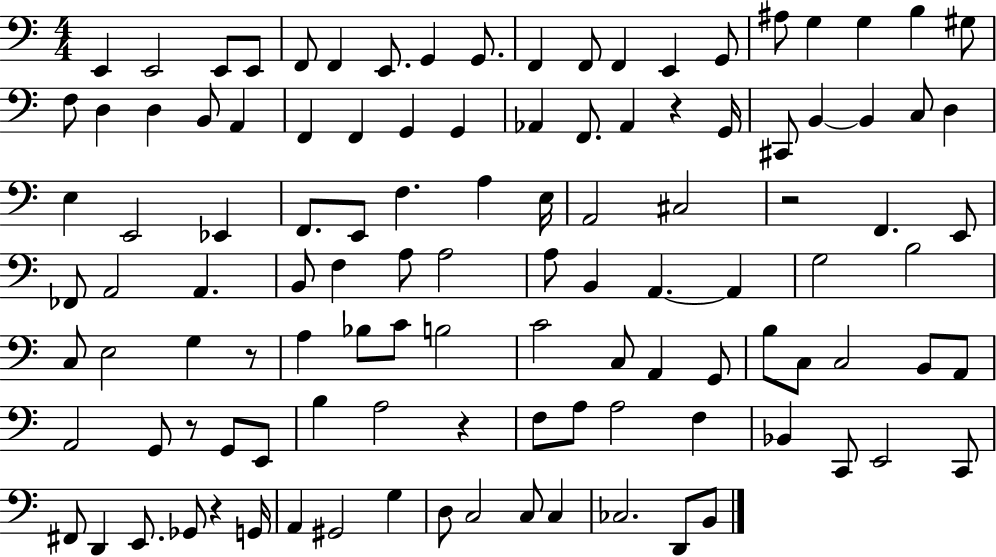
E2/q E2/h E2/e E2/e F2/e F2/q E2/e. G2/q G2/e. F2/q F2/e F2/q E2/q G2/e A#3/e G3/q G3/q B3/q G#3/e F3/e D3/q D3/q B2/e A2/q F2/q F2/q G2/q G2/q Ab2/q F2/e. Ab2/q R/q G2/s C#2/e B2/q B2/q C3/e D3/q E3/q E2/h Eb2/q F2/e. E2/e F3/q. A3/q E3/s A2/h C#3/h R/h F2/q. E2/e Fb2/e A2/h A2/q. B2/e F3/q A3/e A3/h A3/e B2/q A2/q. A2/q G3/h B3/h C3/e E3/h G3/q R/e A3/q Bb3/e C4/e B3/h C4/h C3/e A2/q G2/e B3/e C3/e C3/h B2/e A2/e A2/h G2/e R/e G2/e E2/e B3/q A3/h R/q F3/e A3/e A3/h F3/q Bb2/q C2/e E2/h C2/e F#2/e D2/q E2/e. Gb2/e R/q G2/s A2/q G#2/h G3/q D3/e C3/h C3/e C3/q Cb3/h. D2/e B2/e